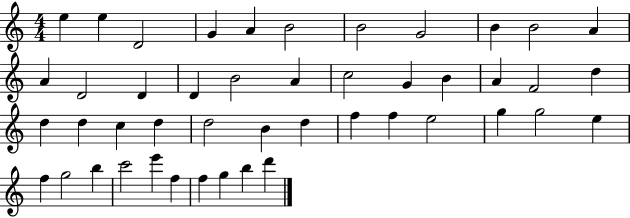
{
  \clef treble
  \numericTimeSignature
  \time 4/4
  \key c \major
  e''4 e''4 d'2 | g'4 a'4 b'2 | b'2 g'2 | b'4 b'2 a'4 | \break a'4 d'2 d'4 | d'4 b'2 a'4 | c''2 g'4 b'4 | a'4 f'2 d''4 | \break d''4 d''4 c''4 d''4 | d''2 b'4 d''4 | f''4 f''4 e''2 | g''4 g''2 e''4 | \break f''4 g''2 b''4 | c'''2 e'''4 f''4 | f''4 g''4 b''4 d'''4 | \bar "|."
}